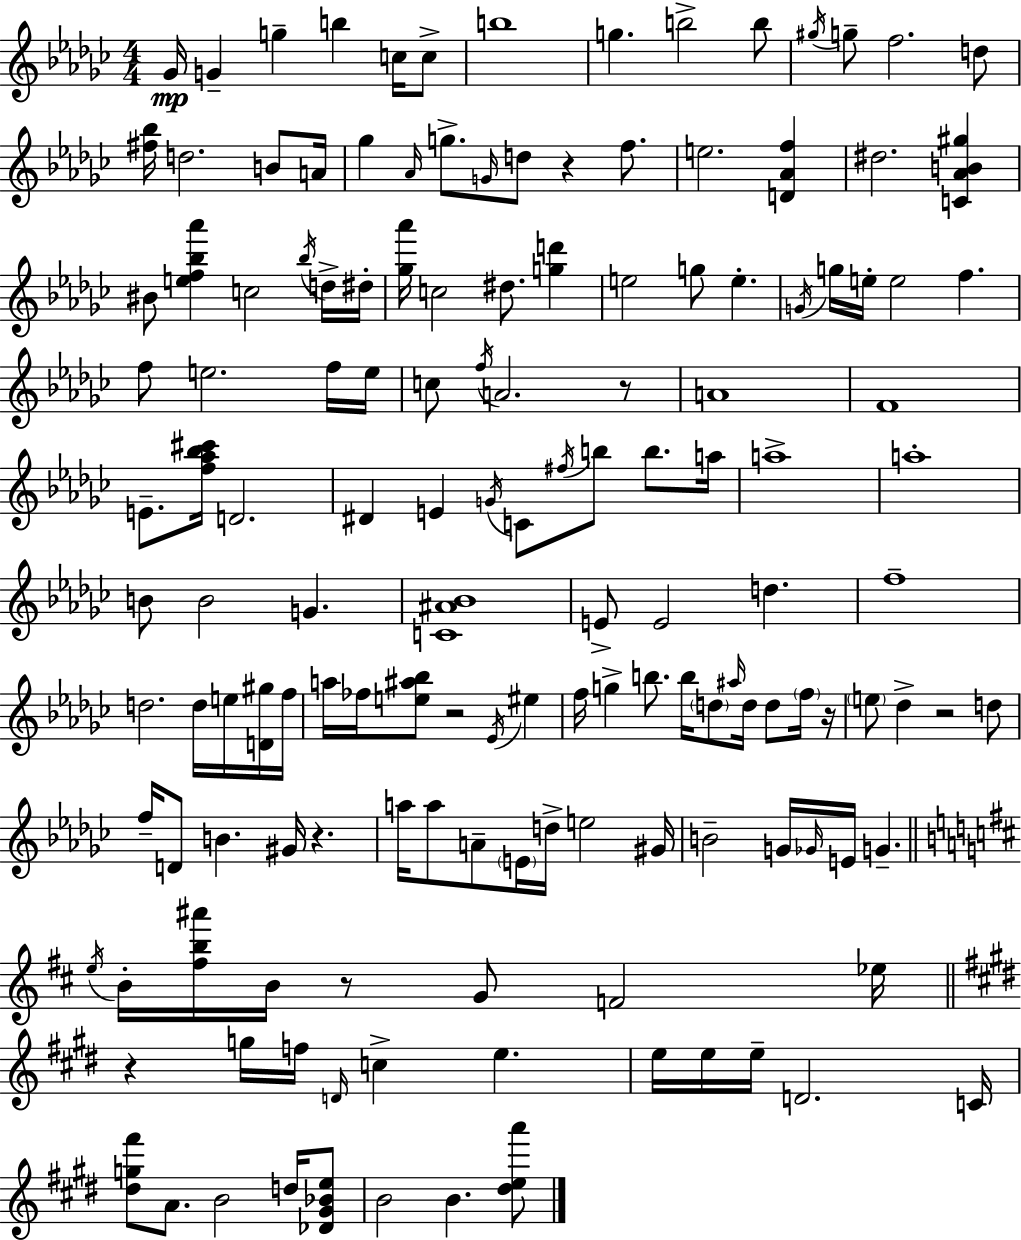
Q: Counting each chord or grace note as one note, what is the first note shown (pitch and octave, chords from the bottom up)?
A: Gb4